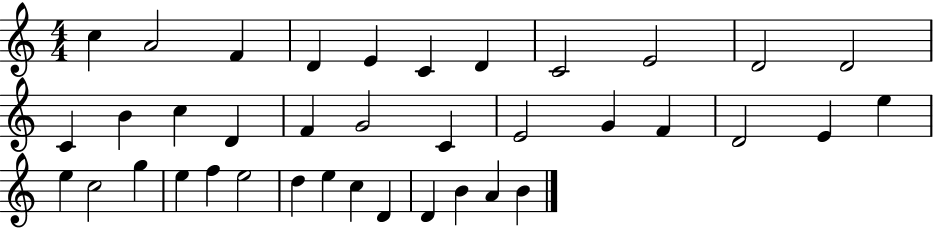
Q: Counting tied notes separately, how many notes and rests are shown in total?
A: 38